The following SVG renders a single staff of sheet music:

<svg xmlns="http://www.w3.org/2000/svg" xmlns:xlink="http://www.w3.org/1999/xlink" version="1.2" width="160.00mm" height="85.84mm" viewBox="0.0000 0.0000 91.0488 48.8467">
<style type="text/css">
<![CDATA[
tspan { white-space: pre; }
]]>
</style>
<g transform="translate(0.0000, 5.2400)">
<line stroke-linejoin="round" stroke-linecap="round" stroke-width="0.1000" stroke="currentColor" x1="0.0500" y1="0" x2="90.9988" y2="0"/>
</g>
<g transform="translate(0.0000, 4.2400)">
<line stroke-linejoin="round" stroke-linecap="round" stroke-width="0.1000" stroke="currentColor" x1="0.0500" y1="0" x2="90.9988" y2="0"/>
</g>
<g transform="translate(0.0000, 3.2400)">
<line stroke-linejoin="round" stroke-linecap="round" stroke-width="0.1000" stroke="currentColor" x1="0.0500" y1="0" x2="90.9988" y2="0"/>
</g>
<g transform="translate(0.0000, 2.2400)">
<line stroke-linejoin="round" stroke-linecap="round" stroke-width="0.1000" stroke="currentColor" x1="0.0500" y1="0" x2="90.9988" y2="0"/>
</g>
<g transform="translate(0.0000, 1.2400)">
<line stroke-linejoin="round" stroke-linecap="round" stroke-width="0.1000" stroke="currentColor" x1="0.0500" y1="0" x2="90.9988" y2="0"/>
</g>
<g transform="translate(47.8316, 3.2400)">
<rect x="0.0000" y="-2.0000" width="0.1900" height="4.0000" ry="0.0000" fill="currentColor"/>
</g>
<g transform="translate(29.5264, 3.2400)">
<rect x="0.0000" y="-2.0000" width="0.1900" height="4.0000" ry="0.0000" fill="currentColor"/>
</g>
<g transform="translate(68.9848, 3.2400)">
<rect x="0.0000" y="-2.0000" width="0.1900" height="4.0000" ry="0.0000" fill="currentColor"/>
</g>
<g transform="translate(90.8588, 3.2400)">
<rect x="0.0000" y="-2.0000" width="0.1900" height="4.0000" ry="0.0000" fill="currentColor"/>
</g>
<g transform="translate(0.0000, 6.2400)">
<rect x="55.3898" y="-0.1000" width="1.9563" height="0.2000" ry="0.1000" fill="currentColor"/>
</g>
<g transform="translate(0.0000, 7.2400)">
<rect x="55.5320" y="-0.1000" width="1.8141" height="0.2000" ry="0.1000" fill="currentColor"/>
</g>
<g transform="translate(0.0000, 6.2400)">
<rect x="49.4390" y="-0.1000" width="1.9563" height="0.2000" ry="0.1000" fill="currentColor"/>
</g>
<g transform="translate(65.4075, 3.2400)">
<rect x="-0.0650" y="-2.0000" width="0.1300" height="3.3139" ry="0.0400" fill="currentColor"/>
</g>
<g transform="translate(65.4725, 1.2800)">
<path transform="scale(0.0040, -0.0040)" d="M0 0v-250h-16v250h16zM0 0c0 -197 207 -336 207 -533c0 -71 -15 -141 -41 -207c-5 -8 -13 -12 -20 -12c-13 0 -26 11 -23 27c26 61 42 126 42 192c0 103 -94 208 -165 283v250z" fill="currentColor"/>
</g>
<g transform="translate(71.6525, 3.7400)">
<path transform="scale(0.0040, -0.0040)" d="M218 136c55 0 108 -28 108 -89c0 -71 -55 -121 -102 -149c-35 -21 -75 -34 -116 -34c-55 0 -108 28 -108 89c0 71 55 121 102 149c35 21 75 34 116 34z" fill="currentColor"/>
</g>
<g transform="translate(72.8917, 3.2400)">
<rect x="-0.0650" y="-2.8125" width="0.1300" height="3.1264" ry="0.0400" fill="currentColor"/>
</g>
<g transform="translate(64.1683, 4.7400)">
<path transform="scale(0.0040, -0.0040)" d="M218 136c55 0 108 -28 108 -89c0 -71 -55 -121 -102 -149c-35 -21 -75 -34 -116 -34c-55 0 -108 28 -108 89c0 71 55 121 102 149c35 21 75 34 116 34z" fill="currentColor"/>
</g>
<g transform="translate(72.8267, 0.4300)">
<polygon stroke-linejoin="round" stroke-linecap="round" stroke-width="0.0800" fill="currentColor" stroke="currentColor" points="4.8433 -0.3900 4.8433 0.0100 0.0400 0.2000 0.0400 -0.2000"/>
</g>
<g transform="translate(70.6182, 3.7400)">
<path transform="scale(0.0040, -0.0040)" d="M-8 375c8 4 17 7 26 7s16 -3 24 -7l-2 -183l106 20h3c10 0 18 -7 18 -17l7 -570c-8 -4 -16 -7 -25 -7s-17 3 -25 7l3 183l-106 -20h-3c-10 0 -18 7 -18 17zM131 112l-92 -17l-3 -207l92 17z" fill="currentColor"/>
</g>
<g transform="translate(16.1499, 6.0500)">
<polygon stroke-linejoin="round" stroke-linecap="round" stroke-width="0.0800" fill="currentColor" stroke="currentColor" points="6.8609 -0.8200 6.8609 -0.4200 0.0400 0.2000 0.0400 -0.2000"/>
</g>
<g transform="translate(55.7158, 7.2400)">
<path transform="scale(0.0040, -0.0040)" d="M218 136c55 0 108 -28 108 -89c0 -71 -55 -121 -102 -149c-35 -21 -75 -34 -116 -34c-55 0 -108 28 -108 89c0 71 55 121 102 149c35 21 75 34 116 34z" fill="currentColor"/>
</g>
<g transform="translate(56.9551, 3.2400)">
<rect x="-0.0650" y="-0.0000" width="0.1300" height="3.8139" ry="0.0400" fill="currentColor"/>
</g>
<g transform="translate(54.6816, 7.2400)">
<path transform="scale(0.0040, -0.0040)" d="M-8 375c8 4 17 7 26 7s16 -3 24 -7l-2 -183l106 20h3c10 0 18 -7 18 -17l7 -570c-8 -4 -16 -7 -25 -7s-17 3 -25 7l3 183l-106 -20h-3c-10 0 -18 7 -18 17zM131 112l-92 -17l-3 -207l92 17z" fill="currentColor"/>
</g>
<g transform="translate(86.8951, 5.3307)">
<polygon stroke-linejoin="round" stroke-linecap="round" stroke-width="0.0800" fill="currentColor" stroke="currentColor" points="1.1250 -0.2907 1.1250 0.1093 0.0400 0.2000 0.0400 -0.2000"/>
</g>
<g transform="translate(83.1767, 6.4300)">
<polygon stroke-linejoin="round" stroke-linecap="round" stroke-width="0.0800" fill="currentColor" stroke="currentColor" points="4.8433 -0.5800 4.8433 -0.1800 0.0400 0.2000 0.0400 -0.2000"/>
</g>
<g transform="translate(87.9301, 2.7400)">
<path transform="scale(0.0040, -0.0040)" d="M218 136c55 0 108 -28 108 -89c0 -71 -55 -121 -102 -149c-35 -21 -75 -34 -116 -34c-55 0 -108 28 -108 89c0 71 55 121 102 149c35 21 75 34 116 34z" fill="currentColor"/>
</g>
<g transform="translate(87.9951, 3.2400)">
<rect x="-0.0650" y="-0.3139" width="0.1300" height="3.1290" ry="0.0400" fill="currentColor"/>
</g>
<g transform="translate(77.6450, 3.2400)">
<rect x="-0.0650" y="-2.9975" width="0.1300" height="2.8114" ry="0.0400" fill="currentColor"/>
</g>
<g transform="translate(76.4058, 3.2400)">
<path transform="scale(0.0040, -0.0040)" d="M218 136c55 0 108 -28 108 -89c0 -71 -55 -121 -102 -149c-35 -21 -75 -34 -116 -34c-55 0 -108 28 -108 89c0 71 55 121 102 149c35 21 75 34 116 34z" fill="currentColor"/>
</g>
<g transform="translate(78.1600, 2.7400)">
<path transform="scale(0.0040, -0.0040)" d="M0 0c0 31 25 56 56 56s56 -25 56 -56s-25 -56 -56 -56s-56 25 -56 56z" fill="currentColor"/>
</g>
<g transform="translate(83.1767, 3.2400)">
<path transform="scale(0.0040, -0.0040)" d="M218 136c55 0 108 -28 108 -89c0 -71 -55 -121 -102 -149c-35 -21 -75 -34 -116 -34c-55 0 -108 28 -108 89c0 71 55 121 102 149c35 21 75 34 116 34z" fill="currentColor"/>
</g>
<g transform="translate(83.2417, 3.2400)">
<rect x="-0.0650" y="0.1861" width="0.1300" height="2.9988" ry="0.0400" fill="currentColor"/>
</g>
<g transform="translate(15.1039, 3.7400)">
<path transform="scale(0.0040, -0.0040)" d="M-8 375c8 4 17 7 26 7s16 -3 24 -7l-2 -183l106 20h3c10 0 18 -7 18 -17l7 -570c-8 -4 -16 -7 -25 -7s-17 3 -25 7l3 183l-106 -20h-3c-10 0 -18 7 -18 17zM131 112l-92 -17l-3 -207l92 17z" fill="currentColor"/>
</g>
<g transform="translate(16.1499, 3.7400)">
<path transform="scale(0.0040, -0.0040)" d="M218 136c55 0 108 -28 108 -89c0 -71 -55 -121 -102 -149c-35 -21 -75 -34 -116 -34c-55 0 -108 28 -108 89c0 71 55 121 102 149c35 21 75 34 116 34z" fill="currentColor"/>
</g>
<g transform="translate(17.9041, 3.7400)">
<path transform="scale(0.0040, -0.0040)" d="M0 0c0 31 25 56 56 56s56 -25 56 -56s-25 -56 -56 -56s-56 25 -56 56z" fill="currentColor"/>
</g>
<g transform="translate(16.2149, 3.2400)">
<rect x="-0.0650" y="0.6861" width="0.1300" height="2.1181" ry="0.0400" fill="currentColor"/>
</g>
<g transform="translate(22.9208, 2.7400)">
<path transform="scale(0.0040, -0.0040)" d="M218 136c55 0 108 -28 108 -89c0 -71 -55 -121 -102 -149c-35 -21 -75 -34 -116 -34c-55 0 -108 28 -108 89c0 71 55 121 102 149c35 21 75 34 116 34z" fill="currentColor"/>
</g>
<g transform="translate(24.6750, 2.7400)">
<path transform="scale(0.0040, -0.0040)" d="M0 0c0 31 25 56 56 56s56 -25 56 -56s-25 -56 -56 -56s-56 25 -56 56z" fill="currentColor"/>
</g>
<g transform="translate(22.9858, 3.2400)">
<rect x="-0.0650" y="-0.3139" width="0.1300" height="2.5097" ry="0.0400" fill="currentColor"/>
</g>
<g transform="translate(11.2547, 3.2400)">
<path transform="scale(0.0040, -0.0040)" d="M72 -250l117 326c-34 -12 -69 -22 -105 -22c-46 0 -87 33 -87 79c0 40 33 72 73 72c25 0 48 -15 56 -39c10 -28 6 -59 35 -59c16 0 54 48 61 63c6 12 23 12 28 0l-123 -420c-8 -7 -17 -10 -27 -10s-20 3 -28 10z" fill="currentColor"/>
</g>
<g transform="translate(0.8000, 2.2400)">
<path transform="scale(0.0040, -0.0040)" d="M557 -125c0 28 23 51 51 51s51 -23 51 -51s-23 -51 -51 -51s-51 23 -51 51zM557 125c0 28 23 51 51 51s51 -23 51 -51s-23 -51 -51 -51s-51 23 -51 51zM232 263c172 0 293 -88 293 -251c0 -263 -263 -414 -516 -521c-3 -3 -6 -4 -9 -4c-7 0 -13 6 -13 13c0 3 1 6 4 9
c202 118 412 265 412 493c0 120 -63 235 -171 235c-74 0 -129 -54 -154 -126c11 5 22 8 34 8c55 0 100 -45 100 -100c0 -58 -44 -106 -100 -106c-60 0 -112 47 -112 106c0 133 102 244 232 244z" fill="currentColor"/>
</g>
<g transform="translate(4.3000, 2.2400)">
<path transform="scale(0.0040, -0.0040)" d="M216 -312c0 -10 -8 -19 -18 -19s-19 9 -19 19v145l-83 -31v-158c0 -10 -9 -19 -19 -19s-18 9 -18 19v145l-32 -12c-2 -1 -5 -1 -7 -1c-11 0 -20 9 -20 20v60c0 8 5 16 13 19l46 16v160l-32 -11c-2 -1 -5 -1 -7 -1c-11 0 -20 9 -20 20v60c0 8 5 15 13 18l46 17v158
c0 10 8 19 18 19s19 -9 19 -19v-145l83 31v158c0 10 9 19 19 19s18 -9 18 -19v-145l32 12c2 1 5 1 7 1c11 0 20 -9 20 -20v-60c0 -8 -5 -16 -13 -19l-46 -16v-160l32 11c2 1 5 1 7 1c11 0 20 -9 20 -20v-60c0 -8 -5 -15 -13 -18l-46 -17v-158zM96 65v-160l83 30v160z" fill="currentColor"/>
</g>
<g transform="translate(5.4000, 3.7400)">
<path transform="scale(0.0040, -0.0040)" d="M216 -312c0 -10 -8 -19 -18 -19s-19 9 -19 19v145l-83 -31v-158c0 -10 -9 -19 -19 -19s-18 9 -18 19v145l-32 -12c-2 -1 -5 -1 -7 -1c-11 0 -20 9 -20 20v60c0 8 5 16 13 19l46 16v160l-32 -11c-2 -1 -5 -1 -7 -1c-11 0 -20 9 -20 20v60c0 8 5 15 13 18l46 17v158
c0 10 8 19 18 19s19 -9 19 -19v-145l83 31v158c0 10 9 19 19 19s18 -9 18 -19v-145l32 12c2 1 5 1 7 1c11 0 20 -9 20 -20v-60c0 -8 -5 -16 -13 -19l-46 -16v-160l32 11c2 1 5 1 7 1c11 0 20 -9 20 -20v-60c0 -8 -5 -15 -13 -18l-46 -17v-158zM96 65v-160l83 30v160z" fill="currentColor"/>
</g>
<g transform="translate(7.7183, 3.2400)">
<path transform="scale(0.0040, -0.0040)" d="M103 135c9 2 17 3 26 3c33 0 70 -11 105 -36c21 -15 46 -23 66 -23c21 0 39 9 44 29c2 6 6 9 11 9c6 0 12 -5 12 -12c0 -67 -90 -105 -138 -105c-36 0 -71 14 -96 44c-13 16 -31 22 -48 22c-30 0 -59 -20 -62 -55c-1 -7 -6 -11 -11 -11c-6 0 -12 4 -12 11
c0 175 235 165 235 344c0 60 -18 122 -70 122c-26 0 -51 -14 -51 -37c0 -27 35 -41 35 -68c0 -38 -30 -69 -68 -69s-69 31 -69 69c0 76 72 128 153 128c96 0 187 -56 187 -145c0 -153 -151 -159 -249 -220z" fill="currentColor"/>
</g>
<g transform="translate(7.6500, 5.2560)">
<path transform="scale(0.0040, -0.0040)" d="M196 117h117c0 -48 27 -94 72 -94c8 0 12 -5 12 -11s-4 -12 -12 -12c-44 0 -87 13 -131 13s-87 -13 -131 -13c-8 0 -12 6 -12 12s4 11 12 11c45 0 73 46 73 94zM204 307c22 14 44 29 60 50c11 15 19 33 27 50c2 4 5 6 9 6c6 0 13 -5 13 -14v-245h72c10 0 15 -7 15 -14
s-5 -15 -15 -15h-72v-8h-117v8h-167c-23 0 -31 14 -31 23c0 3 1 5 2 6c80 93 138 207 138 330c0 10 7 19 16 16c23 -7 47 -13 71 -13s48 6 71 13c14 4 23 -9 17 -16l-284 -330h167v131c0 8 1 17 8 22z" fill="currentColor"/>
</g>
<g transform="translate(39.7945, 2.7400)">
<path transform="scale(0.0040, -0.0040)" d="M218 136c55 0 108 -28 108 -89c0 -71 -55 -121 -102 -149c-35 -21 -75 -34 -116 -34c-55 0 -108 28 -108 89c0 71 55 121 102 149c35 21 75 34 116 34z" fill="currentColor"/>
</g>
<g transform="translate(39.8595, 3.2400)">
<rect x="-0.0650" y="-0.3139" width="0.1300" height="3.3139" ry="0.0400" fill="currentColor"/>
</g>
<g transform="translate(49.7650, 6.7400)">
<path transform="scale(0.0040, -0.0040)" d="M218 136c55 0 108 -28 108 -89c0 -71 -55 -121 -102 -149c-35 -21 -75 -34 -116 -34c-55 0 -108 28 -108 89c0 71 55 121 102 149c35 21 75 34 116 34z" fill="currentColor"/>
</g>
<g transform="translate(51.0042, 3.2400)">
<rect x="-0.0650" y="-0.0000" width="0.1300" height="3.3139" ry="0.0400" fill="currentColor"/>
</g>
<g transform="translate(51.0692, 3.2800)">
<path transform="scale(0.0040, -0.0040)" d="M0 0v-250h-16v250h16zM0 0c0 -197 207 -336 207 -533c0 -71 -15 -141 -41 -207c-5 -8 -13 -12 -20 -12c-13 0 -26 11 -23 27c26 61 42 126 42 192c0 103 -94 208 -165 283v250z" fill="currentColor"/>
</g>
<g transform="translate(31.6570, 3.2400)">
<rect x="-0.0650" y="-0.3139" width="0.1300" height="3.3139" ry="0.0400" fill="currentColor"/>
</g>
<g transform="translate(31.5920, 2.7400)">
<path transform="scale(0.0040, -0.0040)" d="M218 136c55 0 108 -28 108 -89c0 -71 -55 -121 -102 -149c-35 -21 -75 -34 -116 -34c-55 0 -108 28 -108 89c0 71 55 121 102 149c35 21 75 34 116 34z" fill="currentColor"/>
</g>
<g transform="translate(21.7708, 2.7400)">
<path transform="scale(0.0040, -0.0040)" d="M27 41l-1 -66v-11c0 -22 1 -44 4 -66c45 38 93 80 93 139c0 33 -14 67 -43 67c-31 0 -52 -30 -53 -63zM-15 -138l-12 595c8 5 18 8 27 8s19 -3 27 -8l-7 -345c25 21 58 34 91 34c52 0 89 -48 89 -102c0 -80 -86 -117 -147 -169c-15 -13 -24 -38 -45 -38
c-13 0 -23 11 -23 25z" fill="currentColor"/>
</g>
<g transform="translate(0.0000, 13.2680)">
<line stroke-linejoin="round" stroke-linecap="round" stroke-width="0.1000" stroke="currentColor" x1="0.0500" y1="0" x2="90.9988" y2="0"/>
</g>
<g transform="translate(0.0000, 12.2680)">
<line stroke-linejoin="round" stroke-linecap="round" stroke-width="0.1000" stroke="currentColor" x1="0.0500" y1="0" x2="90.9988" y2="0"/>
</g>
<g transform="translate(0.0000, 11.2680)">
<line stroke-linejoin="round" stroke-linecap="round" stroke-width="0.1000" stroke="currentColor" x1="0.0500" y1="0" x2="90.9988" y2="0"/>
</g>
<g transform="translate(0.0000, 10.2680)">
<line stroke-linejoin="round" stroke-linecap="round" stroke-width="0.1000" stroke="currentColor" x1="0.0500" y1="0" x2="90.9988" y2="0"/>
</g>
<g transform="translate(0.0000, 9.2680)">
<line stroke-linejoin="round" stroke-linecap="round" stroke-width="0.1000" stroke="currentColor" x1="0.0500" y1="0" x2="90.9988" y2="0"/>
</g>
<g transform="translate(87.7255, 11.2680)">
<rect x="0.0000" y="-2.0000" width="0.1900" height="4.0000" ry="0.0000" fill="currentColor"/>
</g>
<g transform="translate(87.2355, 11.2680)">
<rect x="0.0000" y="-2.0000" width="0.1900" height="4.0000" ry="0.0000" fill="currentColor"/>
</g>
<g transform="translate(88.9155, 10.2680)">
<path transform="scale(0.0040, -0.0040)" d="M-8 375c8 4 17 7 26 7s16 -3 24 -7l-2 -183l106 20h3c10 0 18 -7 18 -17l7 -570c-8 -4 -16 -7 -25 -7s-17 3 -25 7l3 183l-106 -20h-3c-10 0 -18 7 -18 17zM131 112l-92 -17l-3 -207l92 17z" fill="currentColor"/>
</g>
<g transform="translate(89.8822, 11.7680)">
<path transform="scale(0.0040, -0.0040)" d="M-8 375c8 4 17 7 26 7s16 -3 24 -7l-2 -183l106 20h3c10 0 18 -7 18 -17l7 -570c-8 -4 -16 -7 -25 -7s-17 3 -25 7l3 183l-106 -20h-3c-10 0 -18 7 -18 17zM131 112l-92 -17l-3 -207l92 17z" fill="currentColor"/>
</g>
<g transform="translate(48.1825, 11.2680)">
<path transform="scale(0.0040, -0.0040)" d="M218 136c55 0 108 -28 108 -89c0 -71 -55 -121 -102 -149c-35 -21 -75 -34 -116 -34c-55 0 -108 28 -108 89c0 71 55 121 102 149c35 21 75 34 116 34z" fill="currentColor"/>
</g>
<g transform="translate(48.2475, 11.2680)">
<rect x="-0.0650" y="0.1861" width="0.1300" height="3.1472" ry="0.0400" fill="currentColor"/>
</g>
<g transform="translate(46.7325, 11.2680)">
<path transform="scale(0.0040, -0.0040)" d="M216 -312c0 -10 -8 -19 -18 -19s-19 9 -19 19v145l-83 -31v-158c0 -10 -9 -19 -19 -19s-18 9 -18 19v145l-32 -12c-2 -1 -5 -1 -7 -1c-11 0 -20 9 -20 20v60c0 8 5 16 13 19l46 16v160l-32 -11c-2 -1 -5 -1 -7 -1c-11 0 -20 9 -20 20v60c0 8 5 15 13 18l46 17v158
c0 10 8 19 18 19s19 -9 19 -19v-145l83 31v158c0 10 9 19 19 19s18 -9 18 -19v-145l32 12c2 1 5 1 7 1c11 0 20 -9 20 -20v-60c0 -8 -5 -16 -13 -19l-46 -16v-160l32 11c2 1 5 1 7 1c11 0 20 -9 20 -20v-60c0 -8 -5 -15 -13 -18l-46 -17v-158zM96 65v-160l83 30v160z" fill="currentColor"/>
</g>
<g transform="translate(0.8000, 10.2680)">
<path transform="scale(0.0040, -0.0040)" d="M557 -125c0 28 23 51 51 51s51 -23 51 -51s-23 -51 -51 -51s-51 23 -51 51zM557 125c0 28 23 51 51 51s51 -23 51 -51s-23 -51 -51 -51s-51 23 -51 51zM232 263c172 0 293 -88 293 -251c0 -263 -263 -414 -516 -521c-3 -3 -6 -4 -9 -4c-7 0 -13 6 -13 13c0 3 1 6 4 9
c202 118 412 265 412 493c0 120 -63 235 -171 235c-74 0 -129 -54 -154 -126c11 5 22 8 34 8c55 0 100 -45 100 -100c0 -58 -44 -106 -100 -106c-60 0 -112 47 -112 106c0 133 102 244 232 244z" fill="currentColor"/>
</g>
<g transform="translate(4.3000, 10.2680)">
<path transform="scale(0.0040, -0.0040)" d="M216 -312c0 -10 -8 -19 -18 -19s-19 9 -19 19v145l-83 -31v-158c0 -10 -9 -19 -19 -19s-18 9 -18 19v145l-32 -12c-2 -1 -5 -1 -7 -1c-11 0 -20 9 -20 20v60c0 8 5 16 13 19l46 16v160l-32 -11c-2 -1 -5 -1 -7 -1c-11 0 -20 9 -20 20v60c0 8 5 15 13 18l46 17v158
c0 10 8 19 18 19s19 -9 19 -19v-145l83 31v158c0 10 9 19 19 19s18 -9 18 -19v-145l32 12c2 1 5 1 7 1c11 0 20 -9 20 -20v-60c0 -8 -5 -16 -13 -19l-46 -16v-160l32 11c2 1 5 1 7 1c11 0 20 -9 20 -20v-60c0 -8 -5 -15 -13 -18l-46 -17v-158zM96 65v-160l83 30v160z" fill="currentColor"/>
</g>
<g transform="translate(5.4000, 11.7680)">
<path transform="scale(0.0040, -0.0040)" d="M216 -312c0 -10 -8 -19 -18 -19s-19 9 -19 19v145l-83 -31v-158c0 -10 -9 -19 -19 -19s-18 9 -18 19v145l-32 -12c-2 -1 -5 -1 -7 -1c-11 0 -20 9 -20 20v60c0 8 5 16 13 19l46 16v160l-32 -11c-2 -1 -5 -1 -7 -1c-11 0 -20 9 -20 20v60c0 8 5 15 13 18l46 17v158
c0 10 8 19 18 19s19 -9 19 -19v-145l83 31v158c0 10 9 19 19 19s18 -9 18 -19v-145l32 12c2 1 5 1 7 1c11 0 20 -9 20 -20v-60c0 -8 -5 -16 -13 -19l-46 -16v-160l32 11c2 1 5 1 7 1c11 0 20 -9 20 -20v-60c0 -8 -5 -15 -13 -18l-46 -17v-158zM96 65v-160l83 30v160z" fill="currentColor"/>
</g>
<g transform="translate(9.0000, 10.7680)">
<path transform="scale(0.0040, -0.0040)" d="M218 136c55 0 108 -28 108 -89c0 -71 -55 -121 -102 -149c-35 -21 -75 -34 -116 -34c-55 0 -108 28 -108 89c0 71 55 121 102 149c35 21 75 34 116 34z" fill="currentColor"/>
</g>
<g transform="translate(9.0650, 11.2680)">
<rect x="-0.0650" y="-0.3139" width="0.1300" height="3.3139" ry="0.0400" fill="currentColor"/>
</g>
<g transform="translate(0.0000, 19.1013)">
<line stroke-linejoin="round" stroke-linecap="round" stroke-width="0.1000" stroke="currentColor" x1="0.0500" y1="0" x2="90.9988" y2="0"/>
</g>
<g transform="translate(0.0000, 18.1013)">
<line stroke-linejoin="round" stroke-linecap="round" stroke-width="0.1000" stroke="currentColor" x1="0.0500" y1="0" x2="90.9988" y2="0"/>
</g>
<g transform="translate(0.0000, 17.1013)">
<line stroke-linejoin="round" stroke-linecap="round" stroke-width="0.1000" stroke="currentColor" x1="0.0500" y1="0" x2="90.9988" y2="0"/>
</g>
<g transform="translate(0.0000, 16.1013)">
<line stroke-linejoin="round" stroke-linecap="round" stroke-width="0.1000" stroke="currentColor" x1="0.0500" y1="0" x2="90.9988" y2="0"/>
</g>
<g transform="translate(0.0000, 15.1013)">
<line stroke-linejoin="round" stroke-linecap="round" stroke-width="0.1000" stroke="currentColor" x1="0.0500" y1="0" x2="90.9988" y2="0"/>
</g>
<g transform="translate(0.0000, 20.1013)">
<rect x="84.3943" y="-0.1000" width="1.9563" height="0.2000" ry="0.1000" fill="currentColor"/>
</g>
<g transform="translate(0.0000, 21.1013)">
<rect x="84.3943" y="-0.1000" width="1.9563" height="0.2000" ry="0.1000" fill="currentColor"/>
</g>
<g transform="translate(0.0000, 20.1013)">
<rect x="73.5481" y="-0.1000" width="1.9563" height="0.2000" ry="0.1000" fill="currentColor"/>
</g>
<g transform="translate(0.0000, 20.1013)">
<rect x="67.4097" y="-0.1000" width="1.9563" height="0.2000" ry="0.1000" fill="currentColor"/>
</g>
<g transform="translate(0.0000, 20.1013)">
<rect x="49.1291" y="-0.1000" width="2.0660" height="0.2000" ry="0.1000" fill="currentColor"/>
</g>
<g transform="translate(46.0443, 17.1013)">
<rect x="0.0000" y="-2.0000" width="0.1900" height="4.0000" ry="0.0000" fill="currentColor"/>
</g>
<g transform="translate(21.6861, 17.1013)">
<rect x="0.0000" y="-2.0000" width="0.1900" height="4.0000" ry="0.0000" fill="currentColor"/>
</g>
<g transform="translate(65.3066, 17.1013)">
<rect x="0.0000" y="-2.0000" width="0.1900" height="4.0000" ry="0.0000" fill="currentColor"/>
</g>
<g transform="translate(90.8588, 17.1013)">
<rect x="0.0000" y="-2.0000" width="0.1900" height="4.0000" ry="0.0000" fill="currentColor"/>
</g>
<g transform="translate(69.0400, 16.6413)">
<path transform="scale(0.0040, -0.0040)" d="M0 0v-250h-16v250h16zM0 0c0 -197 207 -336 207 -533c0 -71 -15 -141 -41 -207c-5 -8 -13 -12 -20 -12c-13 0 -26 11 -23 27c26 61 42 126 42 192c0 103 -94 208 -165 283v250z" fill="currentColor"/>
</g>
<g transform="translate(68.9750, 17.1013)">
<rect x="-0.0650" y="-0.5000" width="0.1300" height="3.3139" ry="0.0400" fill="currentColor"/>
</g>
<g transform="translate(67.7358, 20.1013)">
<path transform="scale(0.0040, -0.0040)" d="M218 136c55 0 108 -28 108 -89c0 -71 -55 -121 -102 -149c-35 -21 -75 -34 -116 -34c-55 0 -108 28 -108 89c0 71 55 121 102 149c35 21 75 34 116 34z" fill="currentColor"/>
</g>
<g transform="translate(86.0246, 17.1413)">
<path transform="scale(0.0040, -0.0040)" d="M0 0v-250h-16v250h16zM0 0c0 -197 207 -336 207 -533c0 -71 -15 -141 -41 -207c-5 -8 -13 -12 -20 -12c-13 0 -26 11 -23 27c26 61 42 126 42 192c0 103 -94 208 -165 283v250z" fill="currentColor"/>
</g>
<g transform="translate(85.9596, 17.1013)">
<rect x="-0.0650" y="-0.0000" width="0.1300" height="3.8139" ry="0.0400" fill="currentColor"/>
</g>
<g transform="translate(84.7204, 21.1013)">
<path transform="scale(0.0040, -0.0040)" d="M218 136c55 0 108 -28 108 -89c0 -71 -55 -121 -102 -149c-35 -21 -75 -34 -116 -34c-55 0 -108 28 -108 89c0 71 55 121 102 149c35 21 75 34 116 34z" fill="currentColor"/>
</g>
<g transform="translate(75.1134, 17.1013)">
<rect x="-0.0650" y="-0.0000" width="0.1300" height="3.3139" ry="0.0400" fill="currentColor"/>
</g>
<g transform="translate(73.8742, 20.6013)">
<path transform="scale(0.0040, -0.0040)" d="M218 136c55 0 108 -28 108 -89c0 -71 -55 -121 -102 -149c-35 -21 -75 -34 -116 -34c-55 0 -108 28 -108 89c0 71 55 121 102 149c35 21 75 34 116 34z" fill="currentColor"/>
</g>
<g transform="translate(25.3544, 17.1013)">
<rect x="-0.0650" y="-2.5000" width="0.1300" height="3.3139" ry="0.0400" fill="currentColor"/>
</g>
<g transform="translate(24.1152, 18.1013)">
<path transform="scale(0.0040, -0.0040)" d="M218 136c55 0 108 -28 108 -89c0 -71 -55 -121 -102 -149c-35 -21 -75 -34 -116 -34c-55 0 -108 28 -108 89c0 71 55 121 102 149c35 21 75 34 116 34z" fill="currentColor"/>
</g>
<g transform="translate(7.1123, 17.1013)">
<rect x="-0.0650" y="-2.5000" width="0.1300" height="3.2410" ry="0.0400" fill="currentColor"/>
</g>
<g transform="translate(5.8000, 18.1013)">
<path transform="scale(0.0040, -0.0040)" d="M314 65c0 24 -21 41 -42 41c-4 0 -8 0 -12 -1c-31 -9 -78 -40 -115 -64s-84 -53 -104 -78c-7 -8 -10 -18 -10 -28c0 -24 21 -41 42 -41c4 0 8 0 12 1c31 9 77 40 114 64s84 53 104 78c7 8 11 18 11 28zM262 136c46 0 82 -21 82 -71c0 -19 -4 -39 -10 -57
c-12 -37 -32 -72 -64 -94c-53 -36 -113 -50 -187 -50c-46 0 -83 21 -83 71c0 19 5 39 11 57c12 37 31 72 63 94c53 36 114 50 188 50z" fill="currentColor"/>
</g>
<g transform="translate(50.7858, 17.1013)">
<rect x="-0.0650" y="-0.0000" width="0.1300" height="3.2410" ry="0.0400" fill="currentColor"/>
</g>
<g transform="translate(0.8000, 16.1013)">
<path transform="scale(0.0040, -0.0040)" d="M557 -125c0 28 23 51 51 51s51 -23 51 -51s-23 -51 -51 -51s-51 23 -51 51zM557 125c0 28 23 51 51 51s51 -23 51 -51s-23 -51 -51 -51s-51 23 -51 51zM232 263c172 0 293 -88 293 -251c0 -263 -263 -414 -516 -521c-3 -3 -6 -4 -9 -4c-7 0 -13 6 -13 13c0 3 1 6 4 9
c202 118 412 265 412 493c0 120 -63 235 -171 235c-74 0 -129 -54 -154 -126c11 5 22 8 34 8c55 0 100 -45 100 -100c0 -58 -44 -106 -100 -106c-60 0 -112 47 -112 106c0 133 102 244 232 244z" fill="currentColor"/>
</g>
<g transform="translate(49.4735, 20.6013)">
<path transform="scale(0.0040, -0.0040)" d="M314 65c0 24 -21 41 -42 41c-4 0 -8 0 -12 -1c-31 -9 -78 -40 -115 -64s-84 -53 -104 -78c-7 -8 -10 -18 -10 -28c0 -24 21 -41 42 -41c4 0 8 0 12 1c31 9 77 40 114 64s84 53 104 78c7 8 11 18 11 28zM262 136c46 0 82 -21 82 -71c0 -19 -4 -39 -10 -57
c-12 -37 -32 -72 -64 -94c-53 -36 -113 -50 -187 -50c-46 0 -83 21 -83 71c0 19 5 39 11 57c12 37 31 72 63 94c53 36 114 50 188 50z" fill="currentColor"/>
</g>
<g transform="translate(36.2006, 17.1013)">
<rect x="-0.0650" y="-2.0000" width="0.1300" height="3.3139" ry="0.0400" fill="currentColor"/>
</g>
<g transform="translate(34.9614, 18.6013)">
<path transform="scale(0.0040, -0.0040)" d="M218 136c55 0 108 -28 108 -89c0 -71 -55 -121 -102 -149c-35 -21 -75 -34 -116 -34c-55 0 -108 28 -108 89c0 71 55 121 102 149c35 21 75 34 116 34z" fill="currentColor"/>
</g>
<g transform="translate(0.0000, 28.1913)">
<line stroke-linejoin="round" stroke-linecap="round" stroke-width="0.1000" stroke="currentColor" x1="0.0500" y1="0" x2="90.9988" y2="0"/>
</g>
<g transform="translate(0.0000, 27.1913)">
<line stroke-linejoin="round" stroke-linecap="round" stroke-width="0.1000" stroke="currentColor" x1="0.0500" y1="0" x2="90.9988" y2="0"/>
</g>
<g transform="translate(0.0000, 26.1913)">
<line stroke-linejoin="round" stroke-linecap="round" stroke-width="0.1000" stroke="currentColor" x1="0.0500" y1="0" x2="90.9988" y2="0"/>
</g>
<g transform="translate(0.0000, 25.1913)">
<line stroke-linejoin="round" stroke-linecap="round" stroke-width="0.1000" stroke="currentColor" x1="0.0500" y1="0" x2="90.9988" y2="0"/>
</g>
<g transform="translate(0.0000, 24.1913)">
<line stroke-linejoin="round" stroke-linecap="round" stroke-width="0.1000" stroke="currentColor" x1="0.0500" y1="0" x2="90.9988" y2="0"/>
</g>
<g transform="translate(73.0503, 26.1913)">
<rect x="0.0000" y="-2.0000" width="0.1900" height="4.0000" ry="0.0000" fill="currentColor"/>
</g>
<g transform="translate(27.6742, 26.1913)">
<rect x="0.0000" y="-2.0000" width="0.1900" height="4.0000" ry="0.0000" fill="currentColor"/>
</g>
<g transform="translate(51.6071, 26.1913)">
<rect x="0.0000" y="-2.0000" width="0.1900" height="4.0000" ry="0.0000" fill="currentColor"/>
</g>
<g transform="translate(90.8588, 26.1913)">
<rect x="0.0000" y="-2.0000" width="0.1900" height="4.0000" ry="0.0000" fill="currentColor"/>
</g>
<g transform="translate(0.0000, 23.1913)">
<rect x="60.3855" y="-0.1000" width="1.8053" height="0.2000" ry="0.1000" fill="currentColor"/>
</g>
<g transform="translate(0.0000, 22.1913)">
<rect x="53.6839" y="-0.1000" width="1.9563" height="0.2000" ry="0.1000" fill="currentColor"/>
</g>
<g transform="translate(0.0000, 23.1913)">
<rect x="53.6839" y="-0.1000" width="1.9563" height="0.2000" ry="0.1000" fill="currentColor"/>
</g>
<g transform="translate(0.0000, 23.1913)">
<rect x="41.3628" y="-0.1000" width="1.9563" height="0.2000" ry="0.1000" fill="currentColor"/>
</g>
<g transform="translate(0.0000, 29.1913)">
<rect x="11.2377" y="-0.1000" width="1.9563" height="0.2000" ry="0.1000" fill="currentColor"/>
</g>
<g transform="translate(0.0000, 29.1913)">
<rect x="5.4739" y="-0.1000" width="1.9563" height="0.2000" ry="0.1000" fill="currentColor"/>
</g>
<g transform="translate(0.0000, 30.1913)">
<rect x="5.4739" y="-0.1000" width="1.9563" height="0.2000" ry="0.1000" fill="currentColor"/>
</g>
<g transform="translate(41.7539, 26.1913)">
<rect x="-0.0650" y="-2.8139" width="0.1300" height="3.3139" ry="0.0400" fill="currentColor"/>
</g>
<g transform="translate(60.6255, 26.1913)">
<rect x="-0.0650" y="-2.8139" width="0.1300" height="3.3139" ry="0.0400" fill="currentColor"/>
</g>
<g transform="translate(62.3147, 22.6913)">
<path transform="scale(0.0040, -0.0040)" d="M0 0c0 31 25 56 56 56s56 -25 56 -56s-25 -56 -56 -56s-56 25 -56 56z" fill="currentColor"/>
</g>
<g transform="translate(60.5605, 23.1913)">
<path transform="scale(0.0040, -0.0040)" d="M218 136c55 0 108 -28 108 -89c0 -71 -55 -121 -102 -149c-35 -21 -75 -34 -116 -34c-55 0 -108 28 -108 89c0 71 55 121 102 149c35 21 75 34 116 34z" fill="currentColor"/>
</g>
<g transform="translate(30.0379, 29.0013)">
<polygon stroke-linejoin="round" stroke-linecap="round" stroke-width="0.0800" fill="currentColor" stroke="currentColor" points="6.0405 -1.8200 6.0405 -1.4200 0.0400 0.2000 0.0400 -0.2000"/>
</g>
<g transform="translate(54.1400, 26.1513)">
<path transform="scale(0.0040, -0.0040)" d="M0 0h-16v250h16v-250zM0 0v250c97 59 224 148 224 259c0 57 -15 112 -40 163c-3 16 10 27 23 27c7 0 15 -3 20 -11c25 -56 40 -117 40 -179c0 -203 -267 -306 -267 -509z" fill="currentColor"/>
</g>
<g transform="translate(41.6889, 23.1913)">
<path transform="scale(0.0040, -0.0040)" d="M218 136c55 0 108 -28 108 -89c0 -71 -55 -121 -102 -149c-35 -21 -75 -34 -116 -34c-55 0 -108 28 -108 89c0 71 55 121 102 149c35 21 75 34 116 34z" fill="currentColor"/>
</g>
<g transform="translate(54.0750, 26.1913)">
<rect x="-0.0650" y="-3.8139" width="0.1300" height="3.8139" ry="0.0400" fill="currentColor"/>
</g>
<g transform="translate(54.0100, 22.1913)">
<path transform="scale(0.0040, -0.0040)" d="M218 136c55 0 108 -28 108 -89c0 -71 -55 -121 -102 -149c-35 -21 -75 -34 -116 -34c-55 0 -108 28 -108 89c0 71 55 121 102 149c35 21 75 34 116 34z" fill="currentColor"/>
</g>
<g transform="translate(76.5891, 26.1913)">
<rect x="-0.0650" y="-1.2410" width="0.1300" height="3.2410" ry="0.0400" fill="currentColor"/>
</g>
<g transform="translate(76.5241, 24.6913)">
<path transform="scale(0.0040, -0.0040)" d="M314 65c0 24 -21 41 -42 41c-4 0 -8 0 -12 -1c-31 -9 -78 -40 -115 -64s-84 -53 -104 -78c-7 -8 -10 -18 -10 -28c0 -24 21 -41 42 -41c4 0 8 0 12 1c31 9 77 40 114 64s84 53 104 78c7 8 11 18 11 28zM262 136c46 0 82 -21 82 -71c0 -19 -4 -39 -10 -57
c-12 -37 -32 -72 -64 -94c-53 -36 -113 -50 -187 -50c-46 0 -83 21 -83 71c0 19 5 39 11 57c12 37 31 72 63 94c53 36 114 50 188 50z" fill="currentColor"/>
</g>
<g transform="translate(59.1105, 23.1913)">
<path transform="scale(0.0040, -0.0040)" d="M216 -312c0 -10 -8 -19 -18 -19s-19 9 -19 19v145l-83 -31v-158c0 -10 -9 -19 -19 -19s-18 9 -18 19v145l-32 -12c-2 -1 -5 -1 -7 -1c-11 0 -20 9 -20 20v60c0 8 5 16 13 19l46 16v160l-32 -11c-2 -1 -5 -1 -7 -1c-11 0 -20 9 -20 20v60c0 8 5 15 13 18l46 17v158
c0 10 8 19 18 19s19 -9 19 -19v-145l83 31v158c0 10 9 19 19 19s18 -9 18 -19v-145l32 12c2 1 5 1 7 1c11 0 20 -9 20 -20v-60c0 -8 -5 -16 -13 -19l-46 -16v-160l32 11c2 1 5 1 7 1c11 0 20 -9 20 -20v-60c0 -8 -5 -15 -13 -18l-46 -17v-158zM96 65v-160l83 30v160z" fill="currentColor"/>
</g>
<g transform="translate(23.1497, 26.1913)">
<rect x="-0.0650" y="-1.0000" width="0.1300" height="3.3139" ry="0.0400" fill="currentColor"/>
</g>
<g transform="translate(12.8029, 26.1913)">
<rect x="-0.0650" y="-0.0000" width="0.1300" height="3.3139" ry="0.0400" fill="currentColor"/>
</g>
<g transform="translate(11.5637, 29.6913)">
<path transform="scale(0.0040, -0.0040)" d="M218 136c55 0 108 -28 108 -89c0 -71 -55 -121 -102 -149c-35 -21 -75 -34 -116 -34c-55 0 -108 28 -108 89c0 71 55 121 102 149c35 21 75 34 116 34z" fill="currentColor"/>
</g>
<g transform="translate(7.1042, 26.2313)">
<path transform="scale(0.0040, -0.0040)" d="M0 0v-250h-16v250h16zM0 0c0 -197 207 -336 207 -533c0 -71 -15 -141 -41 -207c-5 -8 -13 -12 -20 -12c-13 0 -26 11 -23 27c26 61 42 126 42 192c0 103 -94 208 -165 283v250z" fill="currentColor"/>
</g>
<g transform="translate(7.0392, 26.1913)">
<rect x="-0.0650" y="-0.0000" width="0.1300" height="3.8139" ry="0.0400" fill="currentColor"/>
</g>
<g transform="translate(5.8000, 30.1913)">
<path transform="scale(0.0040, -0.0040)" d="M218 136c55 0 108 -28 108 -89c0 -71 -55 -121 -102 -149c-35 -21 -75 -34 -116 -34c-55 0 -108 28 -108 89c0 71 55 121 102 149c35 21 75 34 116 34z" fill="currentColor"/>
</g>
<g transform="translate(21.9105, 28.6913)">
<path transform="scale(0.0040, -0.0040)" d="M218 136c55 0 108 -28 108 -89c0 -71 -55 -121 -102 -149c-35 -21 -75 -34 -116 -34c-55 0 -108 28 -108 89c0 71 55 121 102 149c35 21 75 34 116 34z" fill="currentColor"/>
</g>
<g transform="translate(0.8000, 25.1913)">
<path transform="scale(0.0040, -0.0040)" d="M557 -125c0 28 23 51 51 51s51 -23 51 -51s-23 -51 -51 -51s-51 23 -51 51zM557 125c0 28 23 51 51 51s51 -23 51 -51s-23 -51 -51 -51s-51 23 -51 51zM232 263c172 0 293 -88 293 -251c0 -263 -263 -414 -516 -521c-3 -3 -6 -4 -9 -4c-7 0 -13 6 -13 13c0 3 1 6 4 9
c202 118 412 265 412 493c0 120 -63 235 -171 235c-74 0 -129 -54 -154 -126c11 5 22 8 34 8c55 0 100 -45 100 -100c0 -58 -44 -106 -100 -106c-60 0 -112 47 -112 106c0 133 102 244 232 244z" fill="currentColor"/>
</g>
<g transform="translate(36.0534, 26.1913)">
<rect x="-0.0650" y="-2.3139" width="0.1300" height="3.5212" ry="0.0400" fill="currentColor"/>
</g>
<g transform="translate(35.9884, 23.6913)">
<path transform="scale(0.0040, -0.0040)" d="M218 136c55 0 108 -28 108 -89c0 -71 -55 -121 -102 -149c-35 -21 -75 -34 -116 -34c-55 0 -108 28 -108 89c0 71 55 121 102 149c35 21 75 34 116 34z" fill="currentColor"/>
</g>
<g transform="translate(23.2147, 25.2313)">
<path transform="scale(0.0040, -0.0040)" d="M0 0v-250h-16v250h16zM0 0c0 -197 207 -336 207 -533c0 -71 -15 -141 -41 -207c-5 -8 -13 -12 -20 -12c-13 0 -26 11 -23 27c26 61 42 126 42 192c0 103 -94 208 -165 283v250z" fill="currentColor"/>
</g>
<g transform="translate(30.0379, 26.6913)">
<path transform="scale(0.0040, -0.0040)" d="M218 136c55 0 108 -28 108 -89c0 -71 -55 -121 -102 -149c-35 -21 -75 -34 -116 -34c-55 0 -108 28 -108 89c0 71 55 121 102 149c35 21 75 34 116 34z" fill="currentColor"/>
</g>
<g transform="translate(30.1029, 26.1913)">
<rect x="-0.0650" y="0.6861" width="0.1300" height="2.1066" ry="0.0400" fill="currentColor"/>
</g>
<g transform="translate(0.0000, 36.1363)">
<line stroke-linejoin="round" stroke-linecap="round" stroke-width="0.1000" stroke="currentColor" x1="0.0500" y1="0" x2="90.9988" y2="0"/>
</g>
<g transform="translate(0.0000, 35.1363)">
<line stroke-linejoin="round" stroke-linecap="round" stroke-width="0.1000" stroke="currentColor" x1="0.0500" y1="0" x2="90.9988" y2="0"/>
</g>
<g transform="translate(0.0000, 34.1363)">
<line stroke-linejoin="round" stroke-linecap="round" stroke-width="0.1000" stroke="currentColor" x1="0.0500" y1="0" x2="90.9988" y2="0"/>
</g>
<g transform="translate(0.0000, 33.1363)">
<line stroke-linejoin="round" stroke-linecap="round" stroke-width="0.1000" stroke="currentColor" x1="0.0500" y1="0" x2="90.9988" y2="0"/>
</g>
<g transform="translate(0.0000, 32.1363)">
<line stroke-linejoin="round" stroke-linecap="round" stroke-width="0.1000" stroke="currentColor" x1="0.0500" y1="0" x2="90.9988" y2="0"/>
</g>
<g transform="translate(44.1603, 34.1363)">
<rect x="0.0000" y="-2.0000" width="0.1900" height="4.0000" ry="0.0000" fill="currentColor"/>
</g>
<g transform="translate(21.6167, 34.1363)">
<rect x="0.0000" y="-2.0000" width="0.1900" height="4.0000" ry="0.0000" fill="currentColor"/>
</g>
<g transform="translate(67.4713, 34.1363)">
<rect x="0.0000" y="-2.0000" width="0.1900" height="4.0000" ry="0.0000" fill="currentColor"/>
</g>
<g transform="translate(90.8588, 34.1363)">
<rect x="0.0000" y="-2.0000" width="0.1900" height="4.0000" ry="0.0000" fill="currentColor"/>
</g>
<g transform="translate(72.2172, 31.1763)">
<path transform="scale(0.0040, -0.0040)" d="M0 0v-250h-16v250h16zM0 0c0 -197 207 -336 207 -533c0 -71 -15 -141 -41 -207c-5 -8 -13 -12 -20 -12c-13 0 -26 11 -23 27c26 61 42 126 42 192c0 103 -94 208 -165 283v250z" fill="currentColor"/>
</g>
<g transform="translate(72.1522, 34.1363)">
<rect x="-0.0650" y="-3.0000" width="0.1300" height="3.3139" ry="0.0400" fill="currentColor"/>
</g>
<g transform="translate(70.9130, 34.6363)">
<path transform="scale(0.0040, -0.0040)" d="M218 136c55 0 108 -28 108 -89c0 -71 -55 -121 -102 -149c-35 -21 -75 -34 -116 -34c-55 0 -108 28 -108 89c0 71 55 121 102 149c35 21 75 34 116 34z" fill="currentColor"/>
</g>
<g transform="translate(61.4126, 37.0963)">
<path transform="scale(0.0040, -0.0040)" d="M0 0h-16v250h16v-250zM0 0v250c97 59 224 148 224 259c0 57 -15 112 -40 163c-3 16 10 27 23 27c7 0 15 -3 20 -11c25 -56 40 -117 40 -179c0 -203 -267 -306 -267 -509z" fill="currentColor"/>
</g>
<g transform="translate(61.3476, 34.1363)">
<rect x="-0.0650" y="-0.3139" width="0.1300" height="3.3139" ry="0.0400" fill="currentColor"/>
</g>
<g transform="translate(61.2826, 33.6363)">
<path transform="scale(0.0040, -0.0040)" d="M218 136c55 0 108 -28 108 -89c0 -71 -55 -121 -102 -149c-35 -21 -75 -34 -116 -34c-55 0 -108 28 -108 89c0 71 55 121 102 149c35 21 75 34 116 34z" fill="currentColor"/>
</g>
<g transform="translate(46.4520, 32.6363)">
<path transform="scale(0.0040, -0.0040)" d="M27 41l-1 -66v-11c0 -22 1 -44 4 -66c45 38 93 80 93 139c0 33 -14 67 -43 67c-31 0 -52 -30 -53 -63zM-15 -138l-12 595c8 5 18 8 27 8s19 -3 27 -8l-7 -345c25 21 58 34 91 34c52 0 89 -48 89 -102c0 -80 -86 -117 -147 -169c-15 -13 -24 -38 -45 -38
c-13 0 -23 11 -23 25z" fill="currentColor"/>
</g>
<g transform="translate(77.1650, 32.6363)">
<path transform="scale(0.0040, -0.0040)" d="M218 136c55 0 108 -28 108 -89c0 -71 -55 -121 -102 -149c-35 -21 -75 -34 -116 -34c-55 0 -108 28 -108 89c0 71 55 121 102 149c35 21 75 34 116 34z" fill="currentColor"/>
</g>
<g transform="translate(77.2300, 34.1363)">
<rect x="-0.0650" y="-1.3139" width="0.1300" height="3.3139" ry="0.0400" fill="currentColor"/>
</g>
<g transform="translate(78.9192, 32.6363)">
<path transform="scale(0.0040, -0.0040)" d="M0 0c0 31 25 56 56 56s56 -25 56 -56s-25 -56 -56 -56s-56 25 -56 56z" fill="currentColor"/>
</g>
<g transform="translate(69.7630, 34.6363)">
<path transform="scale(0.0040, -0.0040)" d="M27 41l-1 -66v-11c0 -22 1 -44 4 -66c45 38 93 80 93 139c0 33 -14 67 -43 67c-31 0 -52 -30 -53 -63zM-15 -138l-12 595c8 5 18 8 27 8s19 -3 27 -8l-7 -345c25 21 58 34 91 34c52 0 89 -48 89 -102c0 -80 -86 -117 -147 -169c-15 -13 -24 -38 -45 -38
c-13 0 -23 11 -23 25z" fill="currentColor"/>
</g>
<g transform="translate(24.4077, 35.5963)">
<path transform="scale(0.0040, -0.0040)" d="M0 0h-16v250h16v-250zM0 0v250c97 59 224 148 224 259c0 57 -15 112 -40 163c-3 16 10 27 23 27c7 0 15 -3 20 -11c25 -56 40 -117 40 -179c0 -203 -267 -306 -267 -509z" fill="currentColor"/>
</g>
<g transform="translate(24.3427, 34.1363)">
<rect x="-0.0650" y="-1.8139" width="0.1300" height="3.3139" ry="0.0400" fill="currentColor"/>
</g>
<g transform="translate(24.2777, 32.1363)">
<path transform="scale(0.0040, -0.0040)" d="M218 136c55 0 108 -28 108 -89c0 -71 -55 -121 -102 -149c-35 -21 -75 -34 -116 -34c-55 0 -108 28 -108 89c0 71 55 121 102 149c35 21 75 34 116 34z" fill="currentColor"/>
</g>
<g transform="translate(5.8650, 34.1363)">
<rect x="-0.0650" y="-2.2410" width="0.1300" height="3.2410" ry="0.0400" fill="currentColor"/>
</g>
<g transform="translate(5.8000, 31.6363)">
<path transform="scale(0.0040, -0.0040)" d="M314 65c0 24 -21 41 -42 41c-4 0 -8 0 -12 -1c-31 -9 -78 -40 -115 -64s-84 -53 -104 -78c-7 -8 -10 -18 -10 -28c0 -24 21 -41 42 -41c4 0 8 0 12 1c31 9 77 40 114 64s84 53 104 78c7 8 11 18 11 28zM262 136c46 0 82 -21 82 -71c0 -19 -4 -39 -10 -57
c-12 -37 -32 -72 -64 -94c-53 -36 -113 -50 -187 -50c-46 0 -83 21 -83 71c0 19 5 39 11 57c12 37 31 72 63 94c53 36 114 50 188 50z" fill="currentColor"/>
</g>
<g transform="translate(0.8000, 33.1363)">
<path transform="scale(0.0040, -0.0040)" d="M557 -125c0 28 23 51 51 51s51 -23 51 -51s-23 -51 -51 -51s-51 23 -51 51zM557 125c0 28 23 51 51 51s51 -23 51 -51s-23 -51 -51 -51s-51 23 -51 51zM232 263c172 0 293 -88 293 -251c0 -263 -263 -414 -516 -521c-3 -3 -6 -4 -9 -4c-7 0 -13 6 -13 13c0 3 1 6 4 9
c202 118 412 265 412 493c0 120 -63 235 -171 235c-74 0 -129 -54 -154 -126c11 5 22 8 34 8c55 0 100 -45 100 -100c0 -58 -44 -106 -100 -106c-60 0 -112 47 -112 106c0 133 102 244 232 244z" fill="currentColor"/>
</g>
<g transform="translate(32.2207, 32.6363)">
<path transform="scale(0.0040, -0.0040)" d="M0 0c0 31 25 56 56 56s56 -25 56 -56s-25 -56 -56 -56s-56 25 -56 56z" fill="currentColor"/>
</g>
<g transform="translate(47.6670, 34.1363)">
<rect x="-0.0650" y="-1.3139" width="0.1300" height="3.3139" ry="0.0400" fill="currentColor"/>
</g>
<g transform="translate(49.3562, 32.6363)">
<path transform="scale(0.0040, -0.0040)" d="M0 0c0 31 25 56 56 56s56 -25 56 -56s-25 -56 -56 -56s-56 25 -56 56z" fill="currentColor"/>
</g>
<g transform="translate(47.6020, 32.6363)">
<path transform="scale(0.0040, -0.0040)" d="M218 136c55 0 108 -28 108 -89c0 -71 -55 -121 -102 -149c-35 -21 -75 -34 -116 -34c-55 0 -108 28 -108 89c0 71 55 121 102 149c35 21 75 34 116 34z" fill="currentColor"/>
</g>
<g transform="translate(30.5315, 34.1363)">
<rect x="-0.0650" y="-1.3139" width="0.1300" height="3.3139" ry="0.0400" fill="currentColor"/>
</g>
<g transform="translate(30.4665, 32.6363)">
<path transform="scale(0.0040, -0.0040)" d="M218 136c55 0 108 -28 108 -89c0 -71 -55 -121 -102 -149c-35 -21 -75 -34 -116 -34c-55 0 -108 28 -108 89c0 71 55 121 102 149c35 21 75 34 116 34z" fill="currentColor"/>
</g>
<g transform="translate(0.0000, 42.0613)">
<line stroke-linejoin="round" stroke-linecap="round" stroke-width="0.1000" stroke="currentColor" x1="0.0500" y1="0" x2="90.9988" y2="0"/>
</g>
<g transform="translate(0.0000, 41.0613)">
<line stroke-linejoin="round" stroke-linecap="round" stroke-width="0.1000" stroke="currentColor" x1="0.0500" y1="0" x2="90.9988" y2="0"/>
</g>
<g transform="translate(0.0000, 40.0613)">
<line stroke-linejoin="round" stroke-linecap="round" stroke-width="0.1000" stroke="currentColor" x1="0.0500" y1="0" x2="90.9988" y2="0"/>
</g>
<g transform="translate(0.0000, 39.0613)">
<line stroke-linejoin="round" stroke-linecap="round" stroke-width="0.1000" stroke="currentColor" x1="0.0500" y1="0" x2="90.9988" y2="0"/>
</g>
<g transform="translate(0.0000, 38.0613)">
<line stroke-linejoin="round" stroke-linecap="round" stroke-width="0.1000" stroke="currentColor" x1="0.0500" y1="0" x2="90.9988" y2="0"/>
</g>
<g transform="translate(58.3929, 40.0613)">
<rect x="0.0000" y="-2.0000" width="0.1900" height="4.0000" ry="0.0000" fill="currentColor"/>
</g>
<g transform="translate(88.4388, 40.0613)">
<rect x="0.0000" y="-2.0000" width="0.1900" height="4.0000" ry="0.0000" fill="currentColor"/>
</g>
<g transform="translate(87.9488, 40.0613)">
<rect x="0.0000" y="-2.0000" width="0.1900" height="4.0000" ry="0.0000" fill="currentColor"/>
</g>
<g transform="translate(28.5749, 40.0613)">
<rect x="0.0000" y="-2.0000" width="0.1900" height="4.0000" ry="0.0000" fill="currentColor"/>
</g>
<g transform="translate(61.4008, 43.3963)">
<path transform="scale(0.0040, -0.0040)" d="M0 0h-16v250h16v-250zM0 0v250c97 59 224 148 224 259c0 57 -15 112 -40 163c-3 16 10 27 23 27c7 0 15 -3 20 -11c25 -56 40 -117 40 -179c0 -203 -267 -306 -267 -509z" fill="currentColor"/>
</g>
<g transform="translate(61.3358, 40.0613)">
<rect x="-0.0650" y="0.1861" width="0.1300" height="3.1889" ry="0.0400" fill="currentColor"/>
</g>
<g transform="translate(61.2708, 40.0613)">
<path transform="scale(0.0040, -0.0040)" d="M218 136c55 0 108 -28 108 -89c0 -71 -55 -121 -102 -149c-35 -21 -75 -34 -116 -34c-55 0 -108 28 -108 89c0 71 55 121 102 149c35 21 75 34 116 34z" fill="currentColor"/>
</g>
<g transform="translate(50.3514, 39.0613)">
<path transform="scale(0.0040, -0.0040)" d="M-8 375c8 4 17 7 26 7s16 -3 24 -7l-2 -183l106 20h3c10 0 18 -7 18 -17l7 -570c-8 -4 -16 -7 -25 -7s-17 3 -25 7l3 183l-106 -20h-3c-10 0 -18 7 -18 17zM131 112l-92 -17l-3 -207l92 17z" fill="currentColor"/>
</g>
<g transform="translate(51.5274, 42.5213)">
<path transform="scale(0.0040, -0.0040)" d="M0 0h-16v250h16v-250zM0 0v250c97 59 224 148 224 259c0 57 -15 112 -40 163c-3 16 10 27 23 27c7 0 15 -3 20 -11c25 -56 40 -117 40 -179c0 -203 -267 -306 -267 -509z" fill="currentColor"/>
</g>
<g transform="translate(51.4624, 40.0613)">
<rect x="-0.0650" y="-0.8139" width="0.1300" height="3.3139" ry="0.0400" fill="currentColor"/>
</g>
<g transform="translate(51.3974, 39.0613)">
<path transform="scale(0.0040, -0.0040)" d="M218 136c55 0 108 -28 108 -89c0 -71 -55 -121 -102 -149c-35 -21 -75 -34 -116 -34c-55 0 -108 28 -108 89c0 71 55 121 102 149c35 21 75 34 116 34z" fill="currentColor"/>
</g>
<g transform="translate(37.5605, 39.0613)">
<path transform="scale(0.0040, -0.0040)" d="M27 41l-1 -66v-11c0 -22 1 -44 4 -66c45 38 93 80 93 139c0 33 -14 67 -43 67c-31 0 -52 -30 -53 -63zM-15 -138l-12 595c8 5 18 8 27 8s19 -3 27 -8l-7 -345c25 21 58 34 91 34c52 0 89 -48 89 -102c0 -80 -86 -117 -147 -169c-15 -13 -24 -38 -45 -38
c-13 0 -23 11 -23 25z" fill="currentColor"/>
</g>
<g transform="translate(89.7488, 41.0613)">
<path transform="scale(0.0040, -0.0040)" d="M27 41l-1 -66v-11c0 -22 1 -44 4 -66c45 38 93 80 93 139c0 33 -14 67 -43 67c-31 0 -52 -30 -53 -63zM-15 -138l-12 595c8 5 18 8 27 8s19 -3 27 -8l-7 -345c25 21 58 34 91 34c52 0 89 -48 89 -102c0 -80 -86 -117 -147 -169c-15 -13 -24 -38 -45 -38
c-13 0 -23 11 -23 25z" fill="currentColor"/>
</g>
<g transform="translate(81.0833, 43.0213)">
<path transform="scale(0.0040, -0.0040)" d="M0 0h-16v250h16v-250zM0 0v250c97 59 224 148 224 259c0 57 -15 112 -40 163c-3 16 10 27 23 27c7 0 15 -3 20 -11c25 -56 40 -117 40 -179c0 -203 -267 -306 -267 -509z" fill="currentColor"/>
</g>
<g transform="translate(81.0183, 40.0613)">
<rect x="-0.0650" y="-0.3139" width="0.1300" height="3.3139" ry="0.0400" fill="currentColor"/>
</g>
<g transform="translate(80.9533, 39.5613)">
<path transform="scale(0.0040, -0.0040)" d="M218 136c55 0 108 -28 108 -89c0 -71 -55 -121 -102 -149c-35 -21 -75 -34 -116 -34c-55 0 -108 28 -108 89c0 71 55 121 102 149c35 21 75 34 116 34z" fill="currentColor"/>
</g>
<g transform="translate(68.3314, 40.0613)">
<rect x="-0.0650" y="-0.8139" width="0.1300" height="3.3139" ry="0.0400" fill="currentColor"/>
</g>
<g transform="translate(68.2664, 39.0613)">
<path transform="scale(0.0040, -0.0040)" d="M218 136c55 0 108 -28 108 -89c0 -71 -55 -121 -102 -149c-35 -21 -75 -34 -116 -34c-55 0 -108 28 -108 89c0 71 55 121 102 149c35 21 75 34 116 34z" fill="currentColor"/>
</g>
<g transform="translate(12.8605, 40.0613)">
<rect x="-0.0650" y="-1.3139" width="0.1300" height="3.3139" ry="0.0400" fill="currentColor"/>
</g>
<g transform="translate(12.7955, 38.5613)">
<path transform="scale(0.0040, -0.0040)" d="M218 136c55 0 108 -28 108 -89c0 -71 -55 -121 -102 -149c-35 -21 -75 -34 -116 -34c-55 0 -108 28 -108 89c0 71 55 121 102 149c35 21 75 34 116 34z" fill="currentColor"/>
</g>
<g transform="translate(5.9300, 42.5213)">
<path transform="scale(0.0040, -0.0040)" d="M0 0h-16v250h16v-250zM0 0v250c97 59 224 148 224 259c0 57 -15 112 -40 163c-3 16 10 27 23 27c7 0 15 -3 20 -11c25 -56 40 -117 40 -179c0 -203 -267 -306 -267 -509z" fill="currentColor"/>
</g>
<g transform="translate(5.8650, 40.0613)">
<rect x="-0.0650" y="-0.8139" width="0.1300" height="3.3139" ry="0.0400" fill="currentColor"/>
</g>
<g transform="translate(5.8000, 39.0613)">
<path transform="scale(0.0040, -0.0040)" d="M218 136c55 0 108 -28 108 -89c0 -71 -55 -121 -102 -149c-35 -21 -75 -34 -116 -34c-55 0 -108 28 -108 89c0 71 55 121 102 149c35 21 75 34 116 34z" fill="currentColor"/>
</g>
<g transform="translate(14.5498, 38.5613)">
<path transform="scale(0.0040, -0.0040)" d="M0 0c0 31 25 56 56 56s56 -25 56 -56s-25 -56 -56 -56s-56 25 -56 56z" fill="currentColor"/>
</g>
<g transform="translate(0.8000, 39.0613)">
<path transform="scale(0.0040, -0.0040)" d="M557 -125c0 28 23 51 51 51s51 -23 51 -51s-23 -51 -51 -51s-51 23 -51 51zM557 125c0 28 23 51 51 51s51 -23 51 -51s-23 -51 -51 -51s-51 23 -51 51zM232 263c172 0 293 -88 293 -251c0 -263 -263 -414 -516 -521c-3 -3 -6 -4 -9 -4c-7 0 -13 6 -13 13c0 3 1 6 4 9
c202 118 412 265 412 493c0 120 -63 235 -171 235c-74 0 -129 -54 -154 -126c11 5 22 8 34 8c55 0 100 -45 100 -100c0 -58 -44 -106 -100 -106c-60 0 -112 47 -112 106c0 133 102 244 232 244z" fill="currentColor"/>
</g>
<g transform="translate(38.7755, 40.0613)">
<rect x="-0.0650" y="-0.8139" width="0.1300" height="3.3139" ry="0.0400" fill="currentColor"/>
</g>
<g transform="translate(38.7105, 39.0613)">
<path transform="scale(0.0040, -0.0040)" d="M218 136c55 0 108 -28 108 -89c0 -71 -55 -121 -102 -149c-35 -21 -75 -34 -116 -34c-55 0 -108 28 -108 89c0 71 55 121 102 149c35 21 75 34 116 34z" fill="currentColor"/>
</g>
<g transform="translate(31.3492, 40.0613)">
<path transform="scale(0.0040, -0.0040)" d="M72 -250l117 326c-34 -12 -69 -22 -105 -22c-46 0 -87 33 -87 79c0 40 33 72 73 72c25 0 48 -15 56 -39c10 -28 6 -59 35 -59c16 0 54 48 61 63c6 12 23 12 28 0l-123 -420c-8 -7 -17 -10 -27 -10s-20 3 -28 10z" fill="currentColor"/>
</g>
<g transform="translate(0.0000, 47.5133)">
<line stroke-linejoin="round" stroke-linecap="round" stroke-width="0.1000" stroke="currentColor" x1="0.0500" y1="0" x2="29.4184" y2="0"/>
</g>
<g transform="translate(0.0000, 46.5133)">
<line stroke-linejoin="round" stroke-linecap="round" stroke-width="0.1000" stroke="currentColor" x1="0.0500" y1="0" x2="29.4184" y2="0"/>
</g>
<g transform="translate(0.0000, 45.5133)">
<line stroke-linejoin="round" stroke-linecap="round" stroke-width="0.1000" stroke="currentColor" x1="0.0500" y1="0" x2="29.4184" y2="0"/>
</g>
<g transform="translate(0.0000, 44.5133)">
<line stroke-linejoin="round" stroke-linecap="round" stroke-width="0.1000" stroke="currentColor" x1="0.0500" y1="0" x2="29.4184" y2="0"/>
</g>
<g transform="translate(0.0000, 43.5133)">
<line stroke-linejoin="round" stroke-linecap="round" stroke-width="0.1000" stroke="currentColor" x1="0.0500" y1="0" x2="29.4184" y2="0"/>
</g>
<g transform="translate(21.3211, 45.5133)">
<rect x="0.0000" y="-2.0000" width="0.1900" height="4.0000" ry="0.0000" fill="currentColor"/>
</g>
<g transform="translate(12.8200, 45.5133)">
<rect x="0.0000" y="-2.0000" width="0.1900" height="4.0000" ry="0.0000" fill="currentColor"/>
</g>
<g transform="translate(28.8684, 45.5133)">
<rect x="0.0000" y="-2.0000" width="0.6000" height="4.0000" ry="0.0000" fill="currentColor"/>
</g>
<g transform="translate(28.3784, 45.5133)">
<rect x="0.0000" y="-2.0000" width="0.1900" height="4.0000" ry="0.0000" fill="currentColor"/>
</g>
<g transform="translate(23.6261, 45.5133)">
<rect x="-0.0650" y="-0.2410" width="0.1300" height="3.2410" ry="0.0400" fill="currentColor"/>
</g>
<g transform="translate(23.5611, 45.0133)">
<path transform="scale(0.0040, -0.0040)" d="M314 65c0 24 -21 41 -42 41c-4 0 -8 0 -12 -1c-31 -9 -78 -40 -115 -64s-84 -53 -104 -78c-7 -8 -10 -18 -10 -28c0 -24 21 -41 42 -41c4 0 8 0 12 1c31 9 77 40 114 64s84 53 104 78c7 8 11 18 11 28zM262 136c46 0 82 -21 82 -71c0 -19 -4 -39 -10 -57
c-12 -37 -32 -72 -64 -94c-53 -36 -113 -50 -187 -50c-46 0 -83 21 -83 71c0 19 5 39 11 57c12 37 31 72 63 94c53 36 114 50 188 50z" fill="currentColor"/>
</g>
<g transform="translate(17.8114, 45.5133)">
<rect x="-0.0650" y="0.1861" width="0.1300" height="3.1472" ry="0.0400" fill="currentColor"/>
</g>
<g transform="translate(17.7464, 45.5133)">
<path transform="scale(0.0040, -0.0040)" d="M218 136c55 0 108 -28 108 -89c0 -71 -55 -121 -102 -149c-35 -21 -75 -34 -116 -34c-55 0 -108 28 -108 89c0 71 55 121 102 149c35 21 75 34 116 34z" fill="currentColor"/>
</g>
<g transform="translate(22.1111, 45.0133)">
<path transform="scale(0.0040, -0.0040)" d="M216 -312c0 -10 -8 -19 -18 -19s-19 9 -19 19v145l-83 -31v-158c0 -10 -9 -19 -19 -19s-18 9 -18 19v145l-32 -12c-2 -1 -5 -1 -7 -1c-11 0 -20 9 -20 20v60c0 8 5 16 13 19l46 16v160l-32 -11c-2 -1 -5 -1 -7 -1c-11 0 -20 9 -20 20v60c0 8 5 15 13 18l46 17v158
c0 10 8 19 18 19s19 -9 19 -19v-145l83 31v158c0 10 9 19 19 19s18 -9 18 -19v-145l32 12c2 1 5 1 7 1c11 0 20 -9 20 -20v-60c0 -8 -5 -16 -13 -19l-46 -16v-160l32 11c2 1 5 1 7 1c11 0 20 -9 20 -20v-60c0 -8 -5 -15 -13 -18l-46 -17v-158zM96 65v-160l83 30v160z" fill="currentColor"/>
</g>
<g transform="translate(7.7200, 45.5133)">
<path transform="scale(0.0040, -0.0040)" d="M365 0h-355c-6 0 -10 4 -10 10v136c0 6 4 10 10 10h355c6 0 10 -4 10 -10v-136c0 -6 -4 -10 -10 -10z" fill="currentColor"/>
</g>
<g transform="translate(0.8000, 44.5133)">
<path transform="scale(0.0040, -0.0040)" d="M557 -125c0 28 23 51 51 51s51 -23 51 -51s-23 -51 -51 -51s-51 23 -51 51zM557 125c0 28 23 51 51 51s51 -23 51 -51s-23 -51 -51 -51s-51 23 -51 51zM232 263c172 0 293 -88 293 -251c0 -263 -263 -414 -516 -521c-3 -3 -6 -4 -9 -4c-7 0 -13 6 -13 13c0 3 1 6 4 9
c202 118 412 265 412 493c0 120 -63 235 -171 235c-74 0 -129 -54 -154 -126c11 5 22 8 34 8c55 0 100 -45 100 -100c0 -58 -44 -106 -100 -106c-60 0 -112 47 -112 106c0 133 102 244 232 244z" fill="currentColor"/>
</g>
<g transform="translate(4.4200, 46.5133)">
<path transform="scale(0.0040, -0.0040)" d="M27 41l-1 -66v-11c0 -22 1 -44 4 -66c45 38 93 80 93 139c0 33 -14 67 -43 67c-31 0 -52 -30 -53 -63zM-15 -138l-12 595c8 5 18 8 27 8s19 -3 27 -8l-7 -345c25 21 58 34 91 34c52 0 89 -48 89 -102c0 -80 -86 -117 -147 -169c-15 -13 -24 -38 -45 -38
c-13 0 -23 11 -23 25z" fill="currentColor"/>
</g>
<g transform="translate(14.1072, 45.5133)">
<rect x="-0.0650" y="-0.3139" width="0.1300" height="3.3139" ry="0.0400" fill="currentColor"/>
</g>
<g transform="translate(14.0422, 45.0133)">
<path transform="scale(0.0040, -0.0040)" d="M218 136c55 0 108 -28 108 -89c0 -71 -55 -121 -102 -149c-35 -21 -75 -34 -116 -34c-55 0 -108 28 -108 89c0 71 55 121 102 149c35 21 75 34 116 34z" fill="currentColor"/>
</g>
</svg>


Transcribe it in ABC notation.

X:1
T:
M:2/4
L:1/8
K:D clef=bass
z =C,3/2 _E,3/2 | E,2 E,2 | D,, =C,,2 A,, | =C, D,3/2 D, E,/2 |
E,2 ^D,2 ||
K:C clef=bass
B,,4 | B,,2 A,,2 | D,,4 | E,, D,,2 C,, |
C,, D,,2 F,, | C, B, C2 | E ^C3 | G,4 |
B,4 | A, G,3 | _G,3 E, | _C, G,3 |
F, G,3 | z _F,2 =F, | D, F,2 E, ||
K:Dm clef=bass
z4 | E,2 D,2 | ^E,4 |]